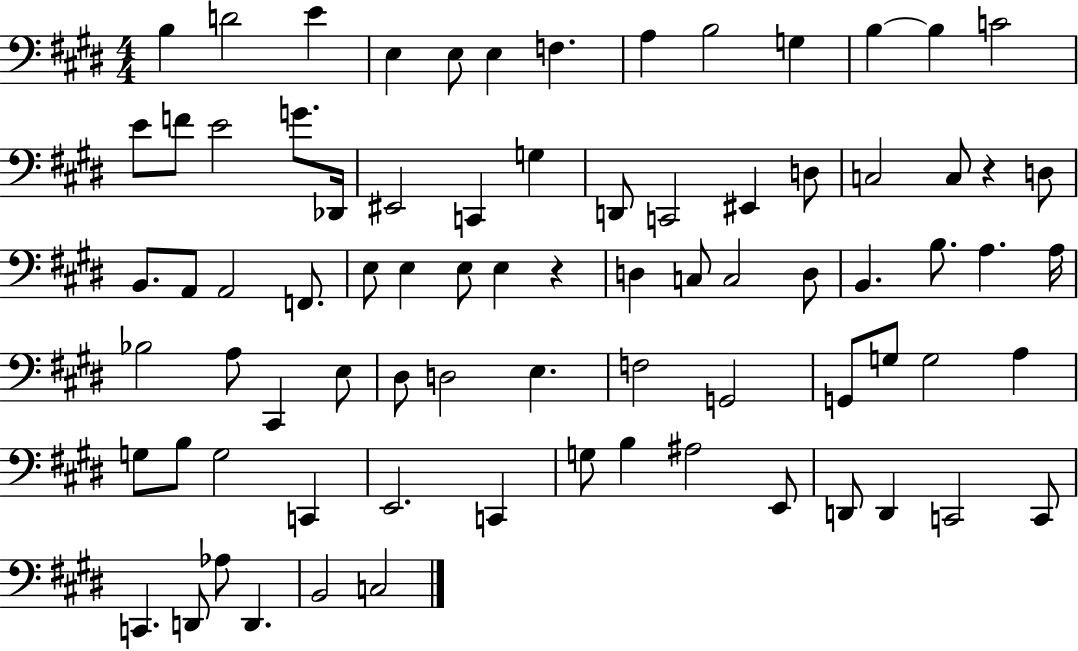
{
  \clef bass
  \numericTimeSignature
  \time 4/4
  \key e \major
  b4 d'2 e'4 | e4 e8 e4 f4. | a4 b2 g4 | b4~ b4 c'2 | \break e'8 f'8 e'2 g'8. des,16 | eis,2 c,4 g4 | d,8 c,2 eis,4 d8 | c2 c8 r4 d8 | \break b,8. a,8 a,2 f,8. | e8 e4 e8 e4 r4 | d4 c8 c2 d8 | b,4. b8. a4. a16 | \break bes2 a8 cis,4 e8 | dis8 d2 e4. | f2 g,2 | g,8 g8 g2 a4 | \break g8 b8 g2 c,4 | e,2. c,4 | g8 b4 ais2 e,8 | d,8 d,4 c,2 c,8 | \break c,4. d,8 aes8 d,4. | b,2 c2 | \bar "|."
}